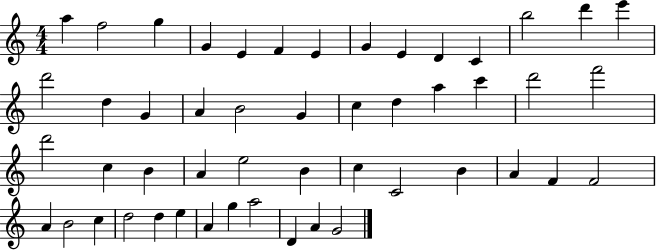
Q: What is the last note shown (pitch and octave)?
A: G4